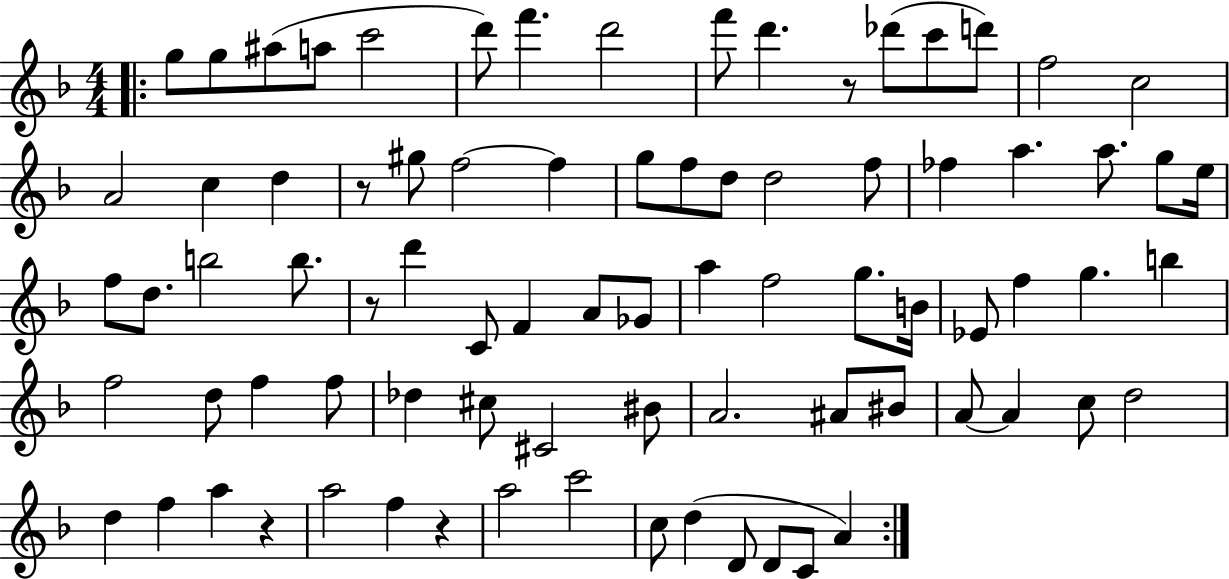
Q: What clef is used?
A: treble